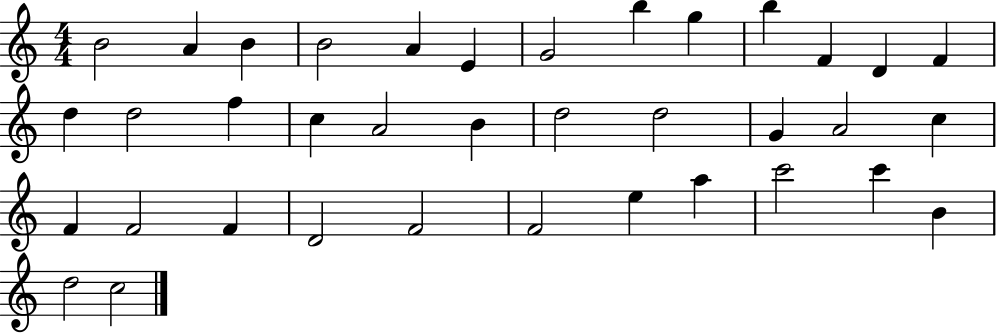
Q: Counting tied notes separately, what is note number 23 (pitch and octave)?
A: A4